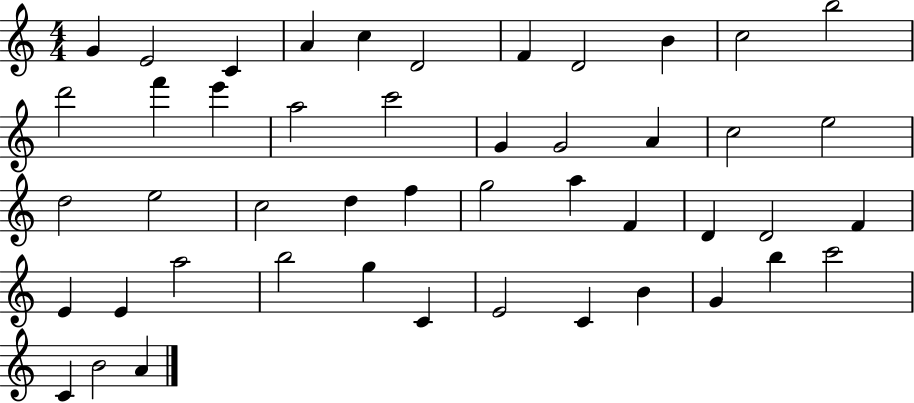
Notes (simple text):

G4/q E4/h C4/q A4/q C5/q D4/h F4/q D4/h B4/q C5/h B5/h D6/h F6/q E6/q A5/h C6/h G4/q G4/h A4/q C5/h E5/h D5/h E5/h C5/h D5/q F5/q G5/h A5/q F4/q D4/q D4/h F4/q E4/q E4/q A5/h B5/h G5/q C4/q E4/h C4/q B4/q G4/q B5/q C6/h C4/q B4/h A4/q